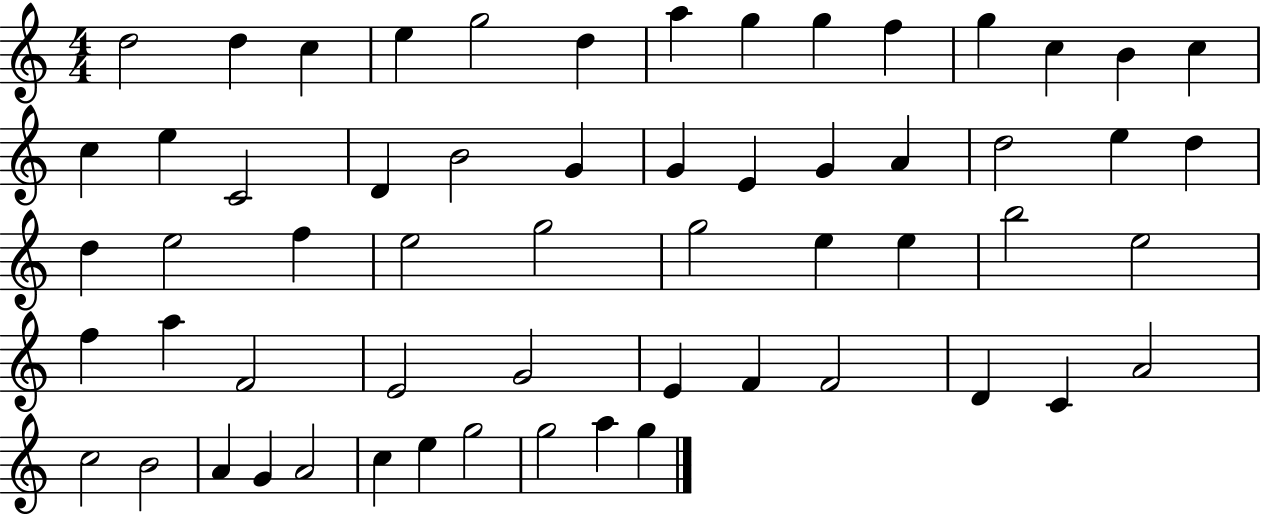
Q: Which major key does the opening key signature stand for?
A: C major